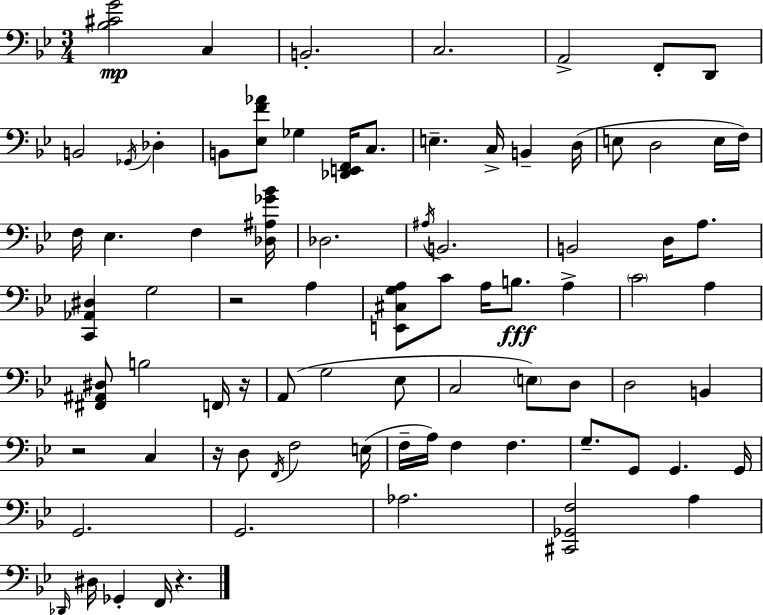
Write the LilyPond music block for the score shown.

{
  \clef bass
  \numericTimeSignature
  \time 3/4
  \key g \minor
  <bes cis' g'>2\mp c4 | b,2.-. | c2. | a,2-> f,8-. d,8 | \break b,2 \acciaccatura { ges,16 } des4-. | b,8 <ees f' aes'>8 ges4 <des, e, f,>16 c8. | e4.-- c16-> b,4-- d16( | e8 d2 e16 f16) | \break f16 ees4. f4 <des ais ges' bes'>16 | des2. | \acciaccatura { ais16 } b,2. | b,2 d16 a8. | \break <c, aes, dis>4 g2 | r2 a4 | <e, cis g a>8 c'8 a16 b8.\fff a4-> | \parenthesize c'2 a4 | \break <fis, ais, dis>8 b2 f,16 r16 | a,8( g2 ees8 | c2 \parenthesize e8) d8 | d2 b,4 | \break r2 c4 | r16 d8 \acciaccatura { f,16 } f2 e16( | f16-- a16) f4 f4. | g8.-- g,8 g,4. g,16 | \break g,2. | g,2. | aes2. | <cis, ges, f>2 a4 | \break \grace { des,16 } dis16 ges,4-. f,16 r4. | \bar "|."
}